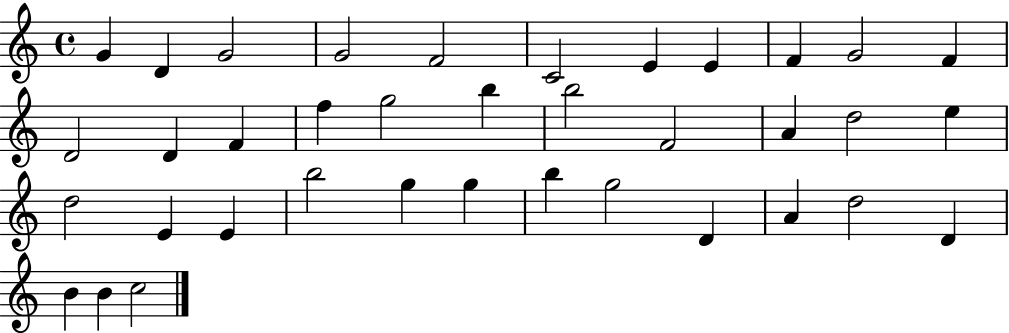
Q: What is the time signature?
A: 4/4